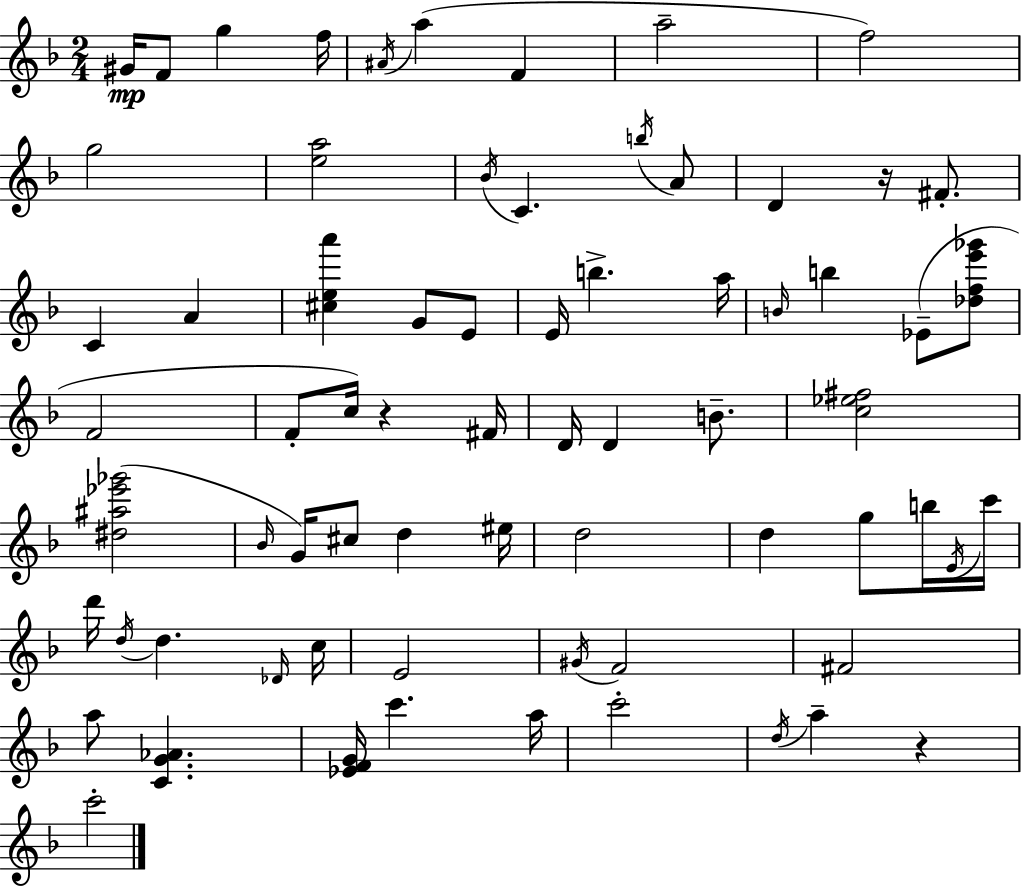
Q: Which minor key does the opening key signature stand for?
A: D minor